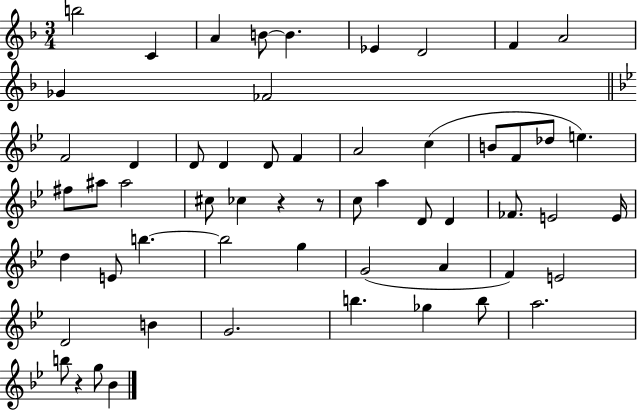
B5/h C4/q A4/q B4/e B4/q. Eb4/q D4/h F4/q A4/h Gb4/q Fb4/h F4/h D4/q D4/e D4/q D4/e F4/q A4/h C5/q B4/e F4/e Db5/e E5/q. F#5/e A#5/e A#5/h C#5/e Cb5/q R/q R/e C5/e A5/q D4/e D4/q Fb4/e. E4/h E4/s D5/q E4/e B5/q. B5/h G5/q G4/h A4/q F4/q E4/h D4/h B4/q G4/h. B5/q. Gb5/q B5/e A5/h. B5/e R/q G5/e Bb4/q